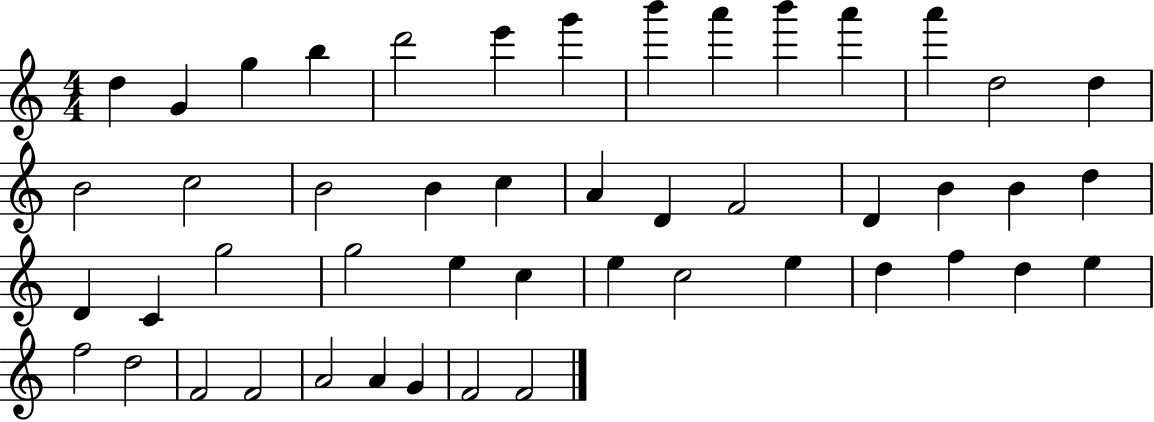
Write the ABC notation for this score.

X:1
T:
M:4/4
L:1/8
K:C
d2 G2 g2 b2 | d'4 e'2 g'2 | b'2 a'2 b'2 a'2 | a'2 d4 d2 |
B4 c4 | B4 B2 c2 | A2 D2 F4 | D2 B2 B2 d2 |
D2 C2 g4 | g4 e2 c2 | e2 c4 e2 | d2 f2 d2 e2 |
f4 d4 | F4 F4 | A4 A2 G2 | F4 F4 |]